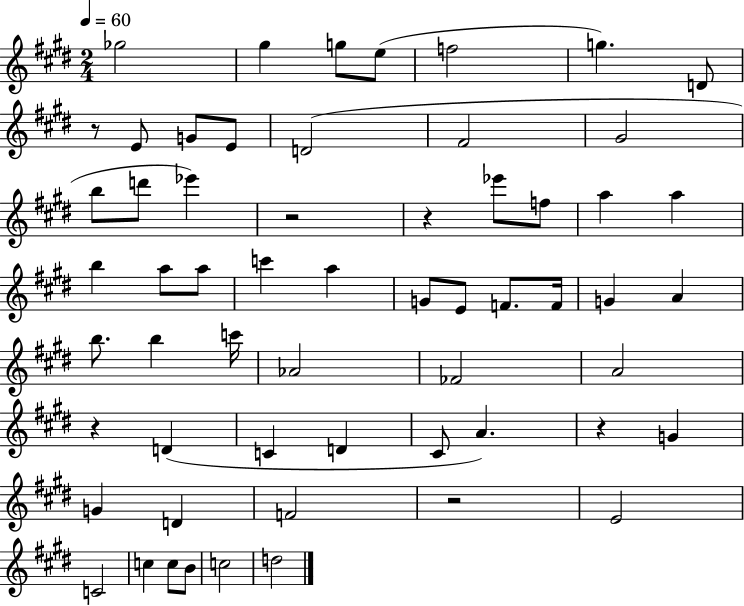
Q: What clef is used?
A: treble